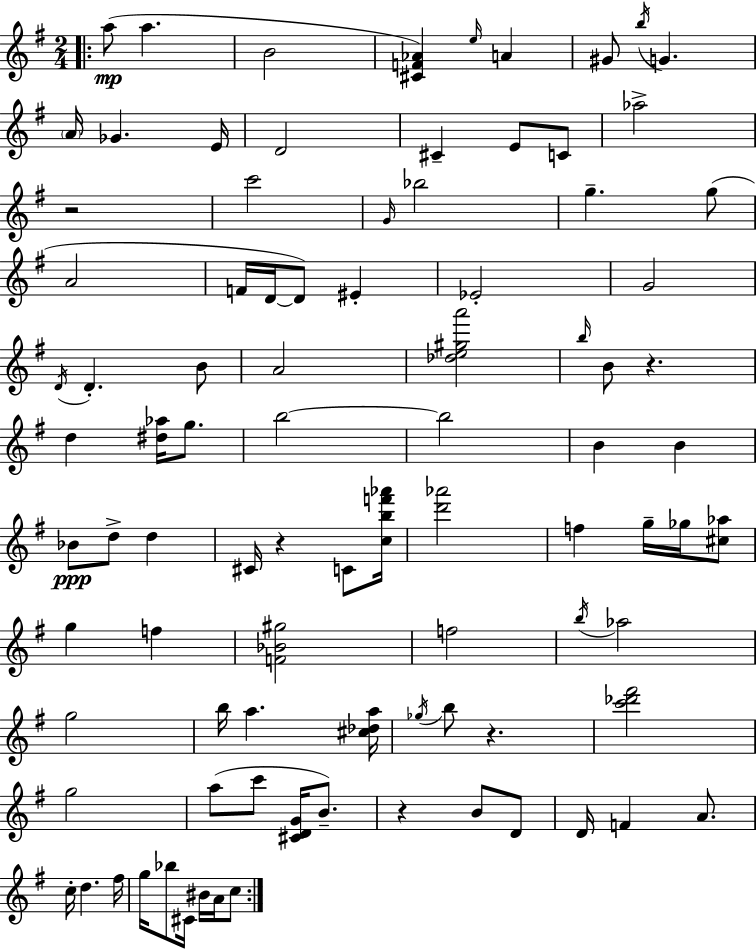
{
  \clef treble
  \numericTimeSignature
  \time 2/4
  \key e \minor
  \repeat volta 2 { \bar ".|:" a''8(\mp a''4. | b'2 | <cis' f' aes'>4) \grace { e''16 } a'4 | gis'8 \acciaccatura { b''16 } g'4. | \break \parenthesize a'16 ges'4. e'16 | d'2 | cis'4-- e'8 c'8 | aes''2-> | \break r2 | c'''2 | \grace { g'16 } bes''2 | g''4.-- g''8( | \break a'2 | f'16 d'16~ d'8) eis'4-. | ees'2-. | g'2 | \break \acciaccatura { d'16 } d'4.-. b'8 | a'2 | <des'' e'' gis'' a'''>2 | \grace { b''16 } b'8 r4. | \break d''4 <dis'' aes''>16 g''8. | b''2~ | b''2 | b'4 b'4 | \break bes'8\ppp d''8-> d''4 | cis'16 r4 c'8 <c'' b'' f''' aes'''>16 | <d''' aes'''>2 | f''4 g''16-- ges''16 <cis'' aes''>8 | \break g''4 f''4 | <f' bes' gis''>2 | f''2 | \acciaccatura { b''16 } aes''2 | \break g''2 | b''16 a''4. <cis'' des'' a''>16 | \acciaccatura { ges''16 } b''8 r4. | <c''' des''' fis'''>2 | \break g''2 | a''8( c'''8 <cis' d' g'>16 b'8.--) | r4 b'8 d'8 | d'16 f'4 a'8. | \break c''16-. d''4. fis''16 | g''16 bes''8 cis'16 bis'16 a'16 c''8 | }
}